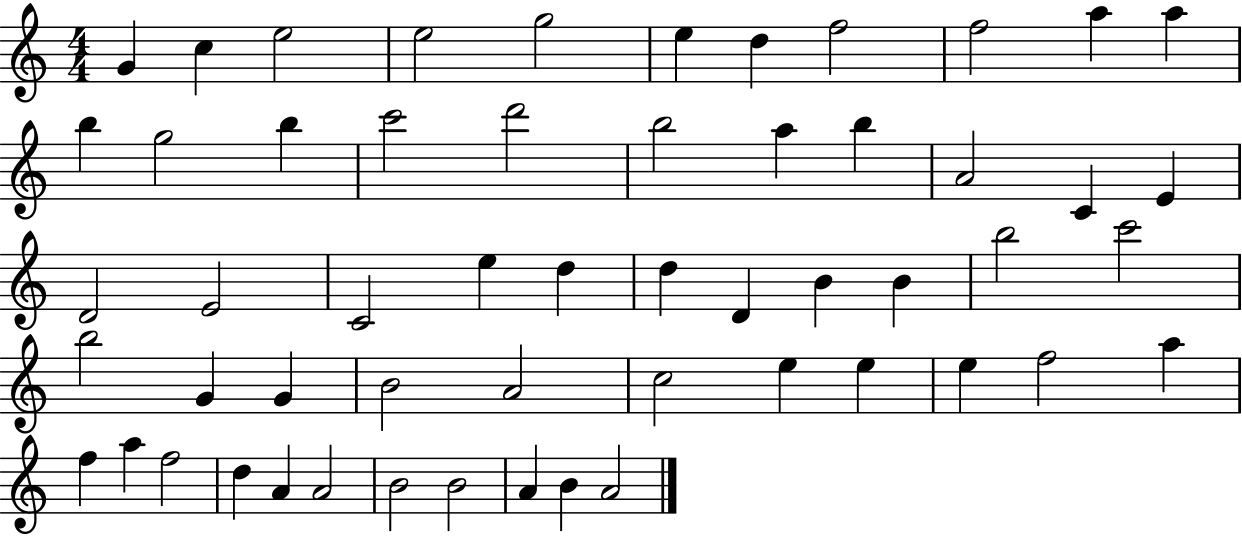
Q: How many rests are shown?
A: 0